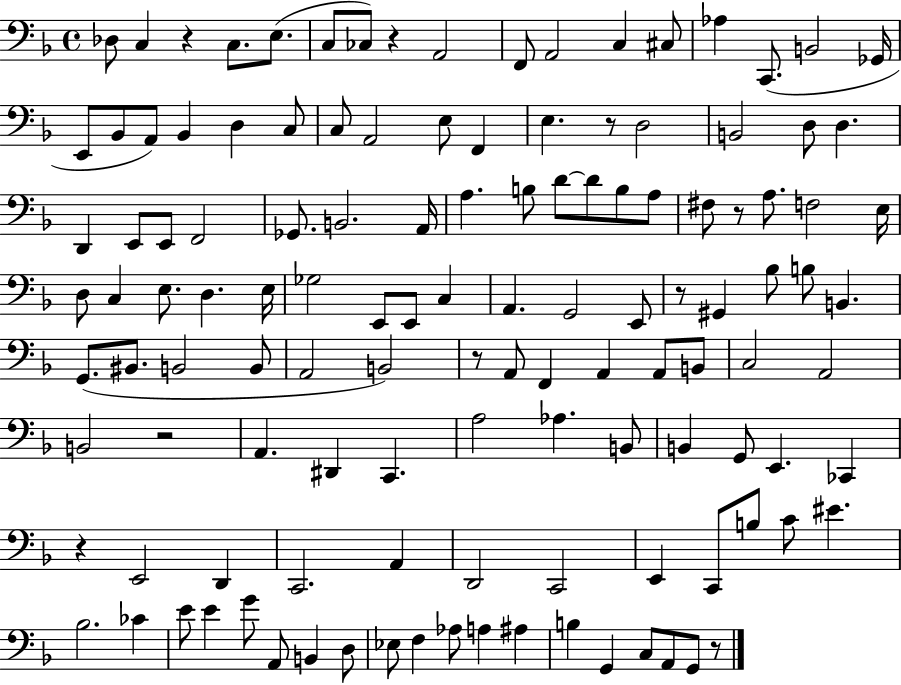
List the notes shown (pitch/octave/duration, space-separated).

Db3/e C3/q R/q C3/e. E3/e. C3/e Cb3/e R/q A2/h F2/e A2/h C3/q C#3/e Ab3/q C2/e. B2/h Gb2/s E2/e Bb2/e A2/e Bb2/q D3/q C3/e C3/e A2/h E3/e F2/q E3/q. R/e D3/h B2/h D3/e D3/q. D2/q E2/e E2/e F2/h Gb2/e. B2/h. A2/s A3/q. B3/e D4/e D4/e B3/e A3/e F#3/e R/e A3/e. F3/h E3/s D3/e C3/q E3/e. D3/q. E3/s Gb3/h E2/e E2/e C3/q A2/q. G2/h E2/e R/e G#2/q Bb3/e B3/e B2/q. G2/e. B#2/e. B2/h B2/e A2/h B2/h R/e A2/e F2/q A2/q A2/e B2/e C3/h A2/h B2/h R/h A2/q. D#2/q C2/q. A3/h Ab3/q. B2/e B2/q G2/e E2/q. Cb2/q R/q E2/h D2/q C2/h. A2/q D2/h C2/h E2/q C2/e B3/e C4/e E#4/q. Bb3/h. Cb4/q E4/e E4/q G4/e A2/e B2/q D3/e Eb3/e F3/q Ab3/e A3/q A#3/q B3/q G2/q C3/e A2/e G2/e R/e